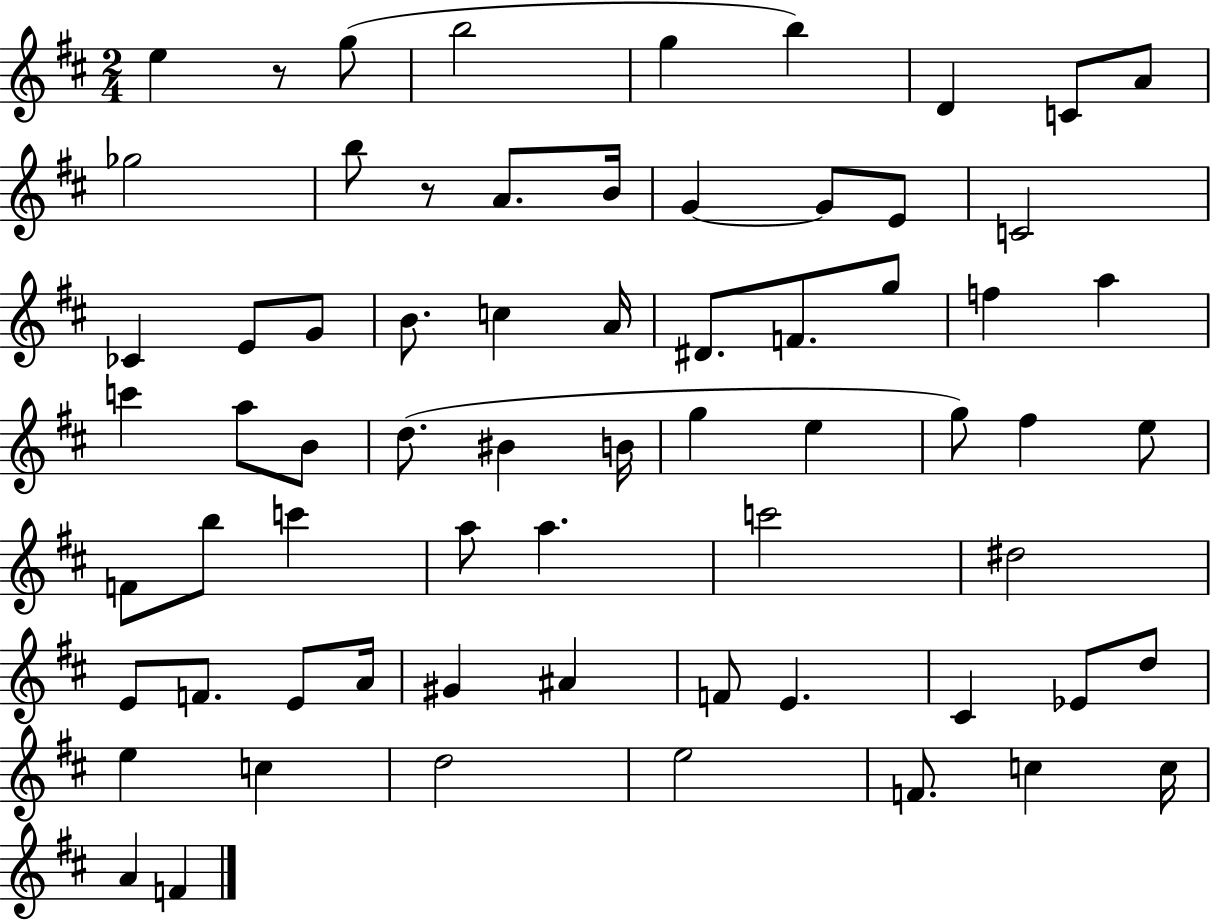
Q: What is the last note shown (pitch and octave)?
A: F4